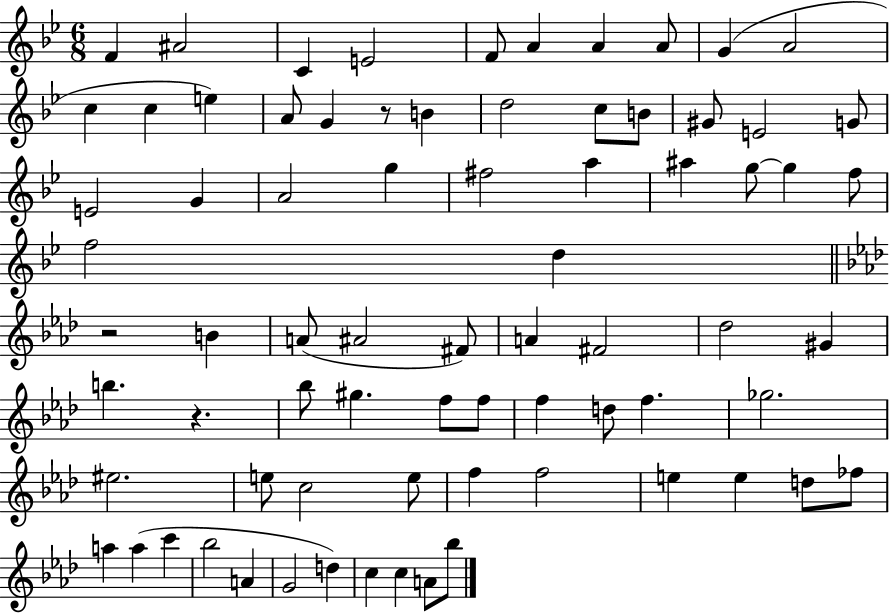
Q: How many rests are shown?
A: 3